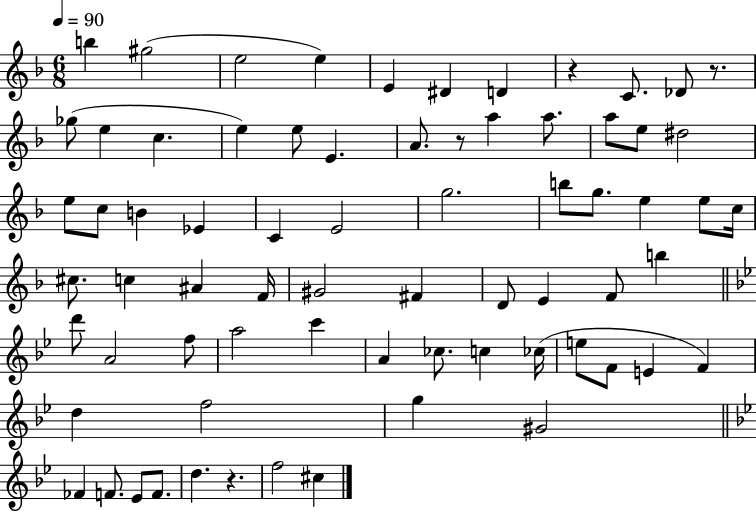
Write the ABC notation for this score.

X:1
T:
M:6/8
L:1/8
Q:1/4=90
K:F
=b2 (^g4 | e4 e2) | E2 ^D2 =D2 | z2 C3/2 _D z3/2 |
(_g e2 c3 | e2) e E3 | A3/2 z a2 a3/2 | a e ^d4 |
e c =B2 _E2 | C2 E4 | g6 | =b g3/2 e2 e c/2 |
^c3/2 =c2 ^A2 F/2 | ^G4 ^F2 | D E2 F =b2 ||
K:Bb
d' A4 f | a4 c'2 | A2 _c3/2 =c2 (_c/2 | =e F =E2 F2) |
d2 f4 | g2 ^G4 ||
K:Bb
_F2 =F3/2 E =F3/2 | d3 z3 | f4 ^c2 |]